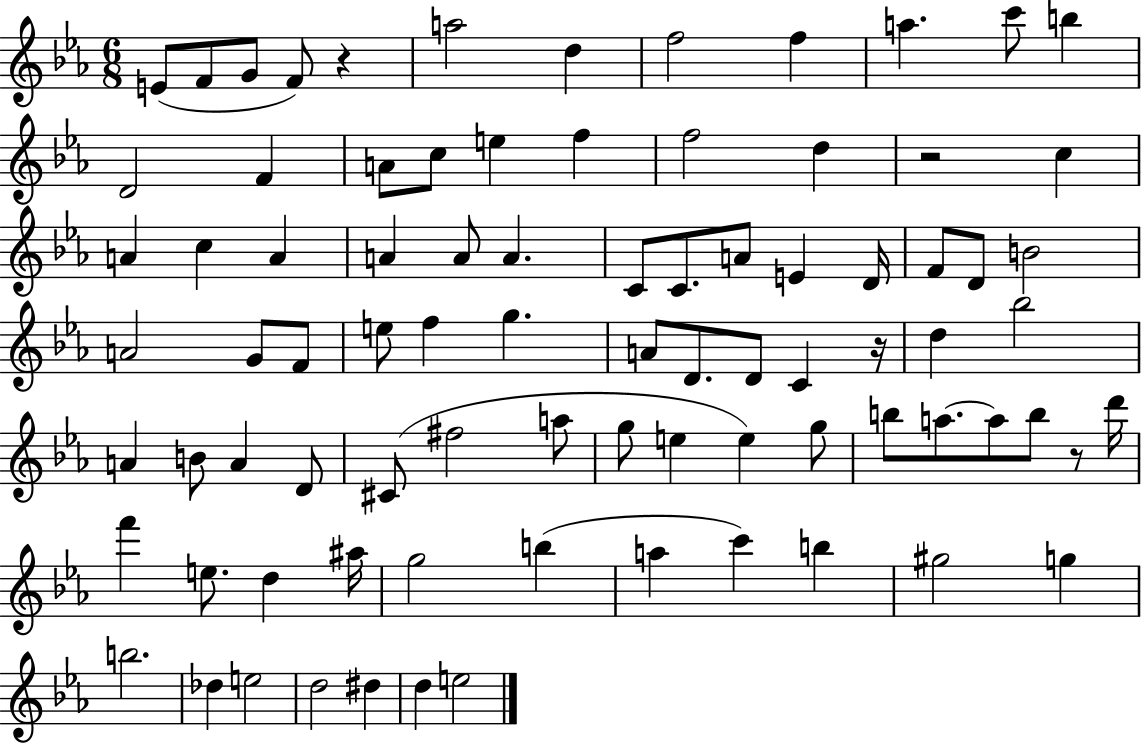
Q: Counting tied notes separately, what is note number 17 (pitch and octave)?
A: F5